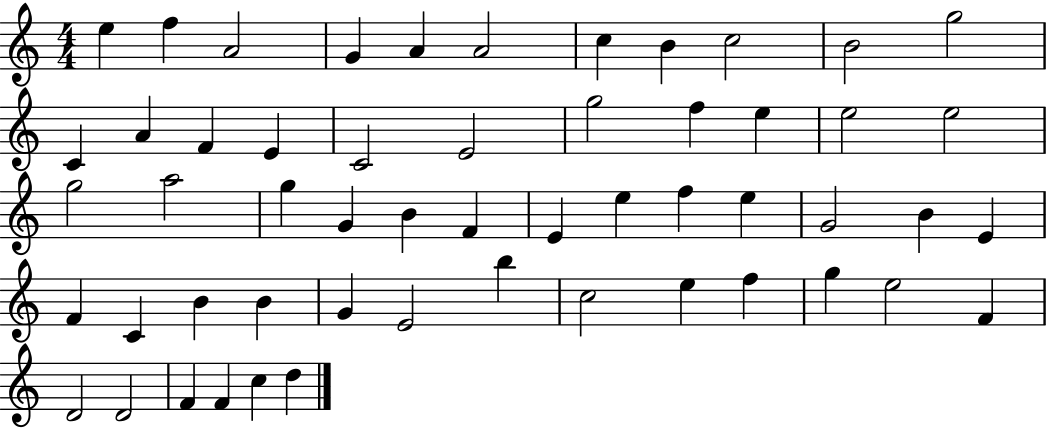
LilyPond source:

{
  \clef treble
  \numericTimeSignature
  \time 4/4
  \key c \major
  e''4 f''4 a'2 | g'4 a'4 a'2 | c''4 b'4 c''2 | b'2 g''2 | \break c'4 a'4 f'4 e'4 | c'2 e'2 | g''2 f''4 e''4 | e''2 e''2 | \break g''2 a''2 | g''4 g'4 b'4 f'4 | e'4 e''4 f''4 e''4 | g'2 b'4 e'4 | \break f'4 c'4 b'4 b'4 | g'4 e'2 b''4 | c''2 e''4 f''4 | g''4 e''2 f'4 | \break d'2 d'2 | f'4 f'4 c''4 d''4 | \bar "|."
}